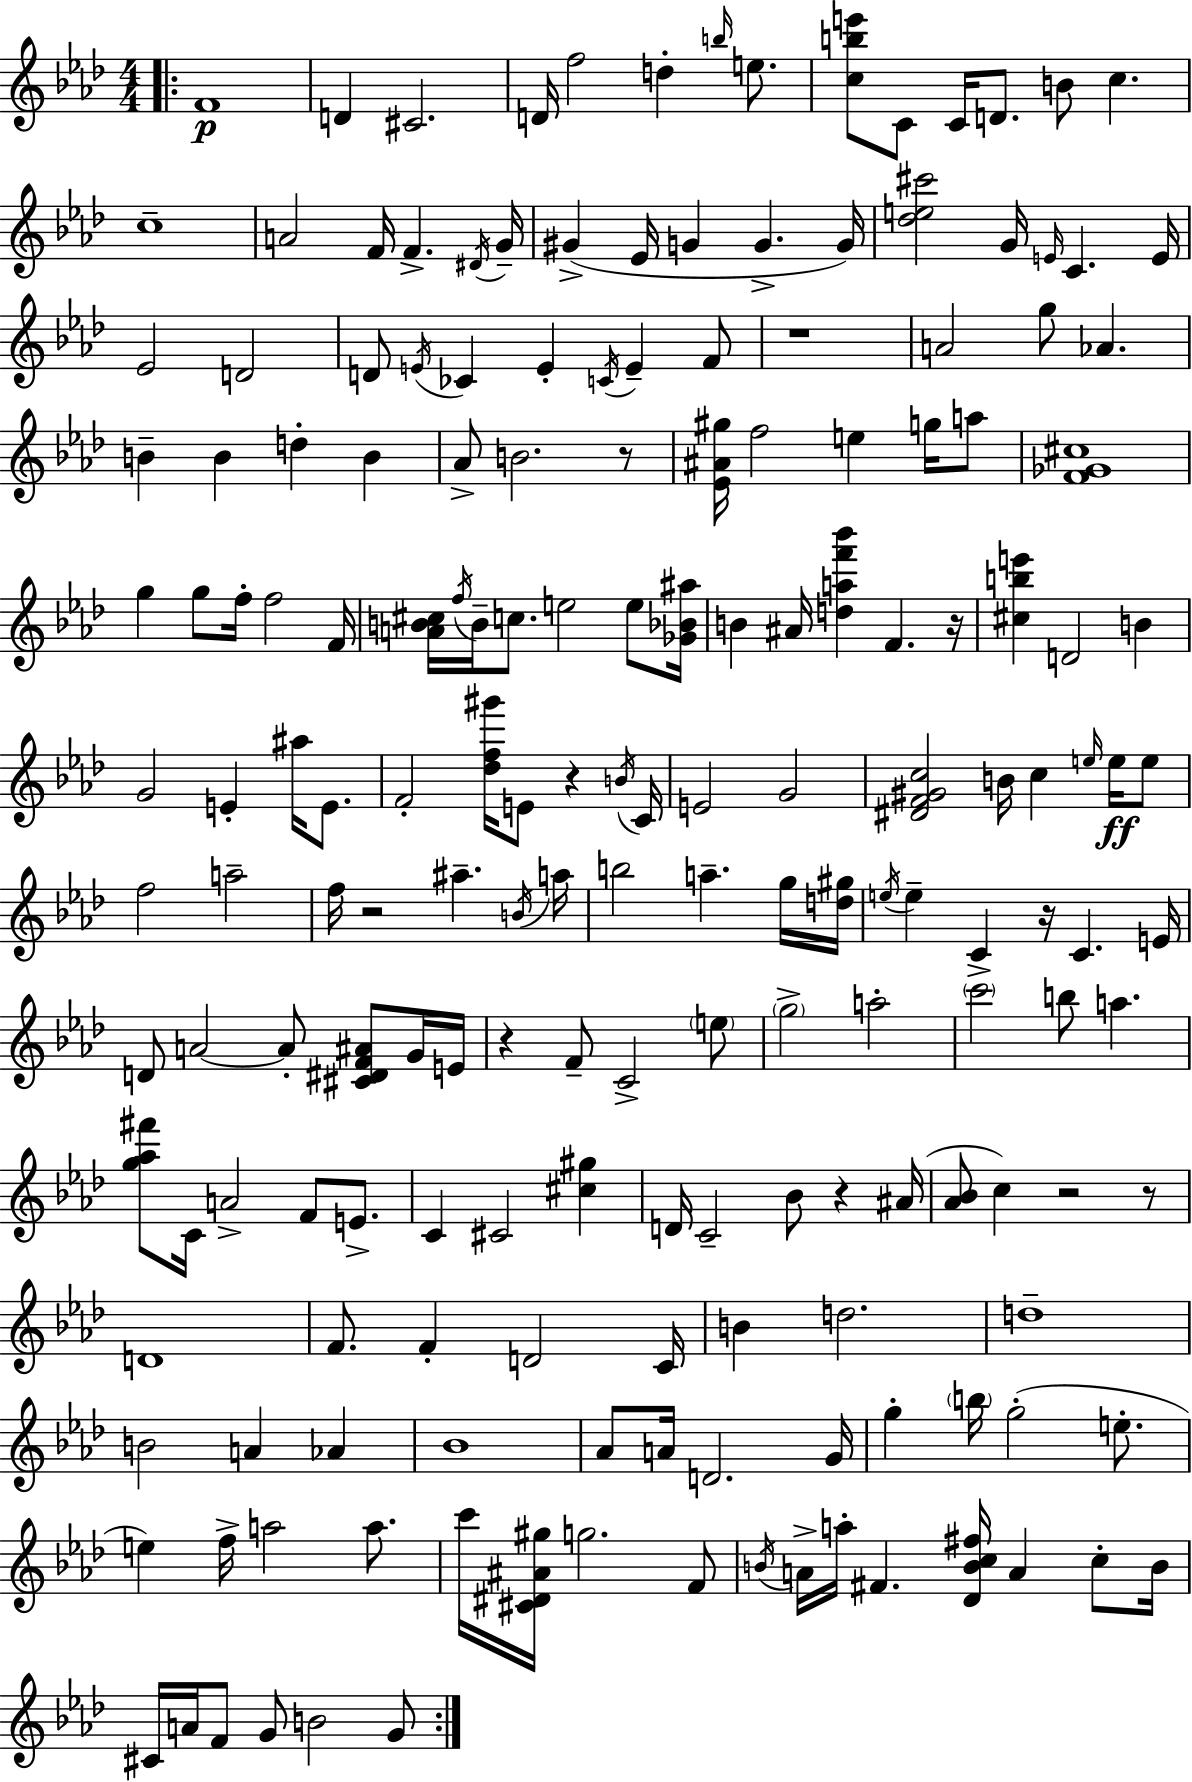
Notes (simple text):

F4/w D4/q C#4/h. D4/s F5/h D5/q {B5/s} E5/e. [C5,B5,E6]/e C4/e C4/s D4/e. B4/e C5/q. C5/w A4/h F4/s F4/q. {D#4/s} G4/s G#4/q Eb4/s G4/q G4/q. G4/s [Db5,E5,C#6]/h G4/s {E4/s} C4/q. E4/s Eb4/h D4/h D4/e {E4/s} Cb4/q E4/q {C4/s} E4/q F4/e R/w A4/h G5/e Ab4/q. B4/q B4/q D5/q B4/q Ab4/e B4/h. R/e [Eb4,A#4,G#5]/s F5/h E5/q G5/s A5/e [F4,Gb4,C#5]/w G5/q G5/e F5/s F5/h F4/s [A4,B4,C#5]/s {F5/s} B4/s C5/e. E5/h E5/e [Gb4,Bb4,A#5]/s B4/q A#4/s [D5,A5,F6,Bb6]/q F4/q. R/s [C#5,B5,E6]/q D4/h B4/q G4/h E4/q A#5/s E4/e. F4/h [Db5,F5,G#6]/s E4/e R/q {B4/s} C4/s E4/h G4/h [D#4,F4,G#4,C5]/h B4/s C5/q {E5/s} E5/s E5/e F5/h A5/h F5/s R/h A#5/q. {B4/s} A5/s B5/h A5/q. G5/s [D5,G#5]/s {E5/s} E5/q C4/q R/s C4/q. E4/s D4/e A4/h A4/e [C#4,D#4,F4,A#4]/e G4/s E4/s R/q F4/e C4/h E5/e G5/h A5/h C6/h B5/e A5/q. [G5,Ab5,F#6]/e C4/s A4/h F4/e E4/e. C4/q C#4/h [C#5,G#5]/q D4/s C4/h Bb4/e R/q A#4/s [Ab4,Bb4]/e C5/q R/h R/e D4/w F4/e. F4/q D4/h C4/s B4/q D5/h. D5/w B4/h A4/q Ab4/q Bb4/w Ab4/e A4/s D4/h. G4/s G5/q B5/s G5/h E5/e. E5/q F5/s A5/h A5/e. C6/s [C#4,D#4,A#4,G#5]/s G5/h. F4/e {B4/s} A4/s A5/s F#4/q. [Db4,B4,C5,F#5]/s A4/q C5/e B4/s C#4/s A4/s F4/e G4/e B4/h G4/e